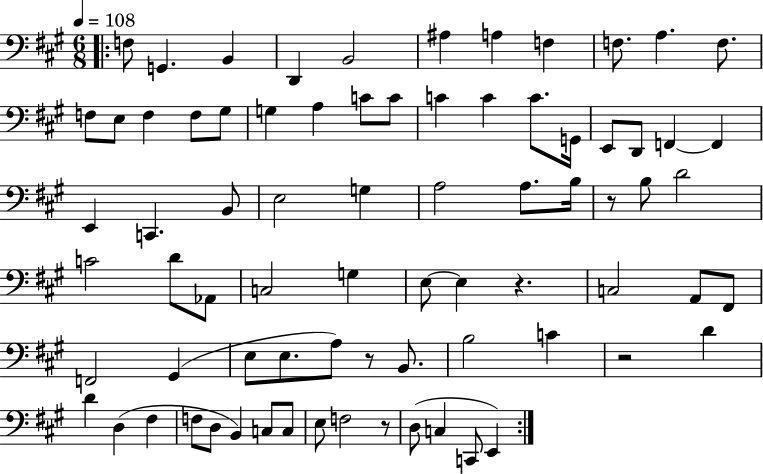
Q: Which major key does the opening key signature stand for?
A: A major